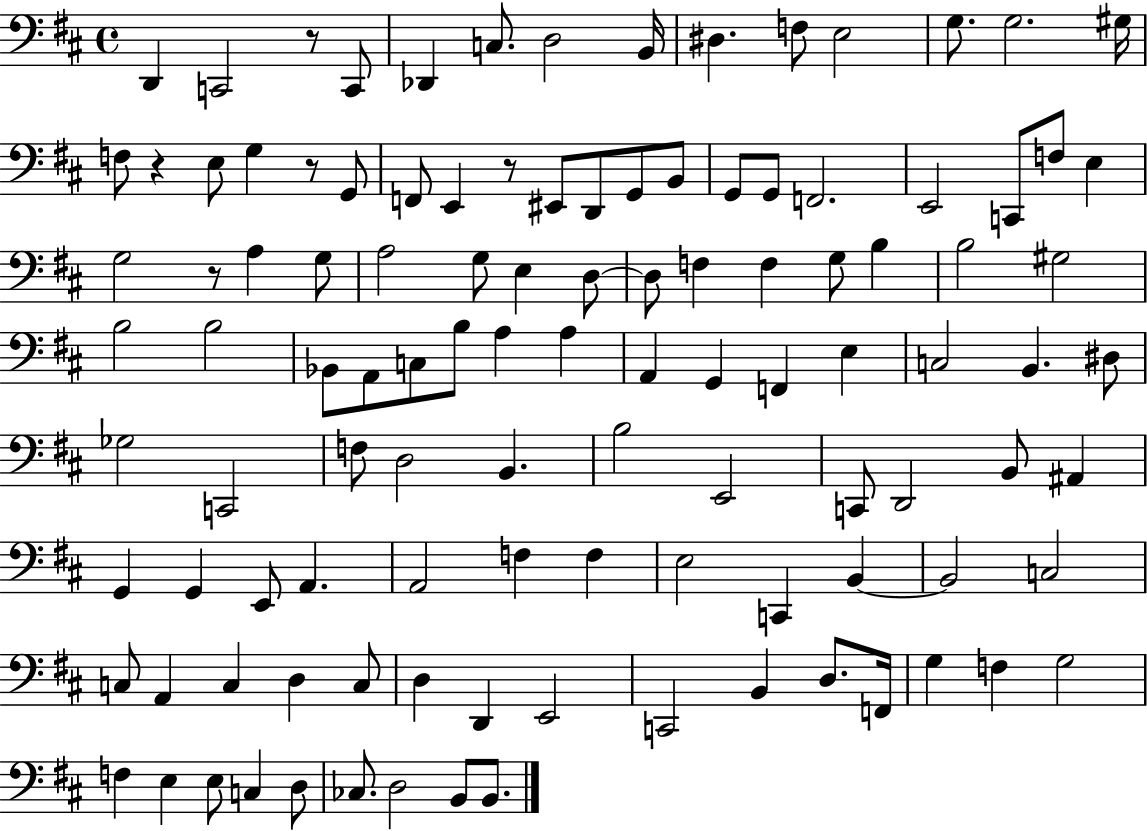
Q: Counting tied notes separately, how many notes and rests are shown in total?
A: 111